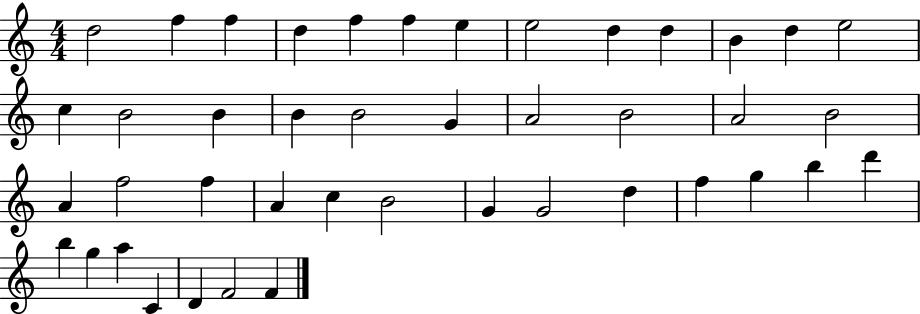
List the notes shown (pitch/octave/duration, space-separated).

D5/h F5/q F5/q D5/q F5/q F5/q E5/q E5/h D5/q D5/q B4/q D5/q E5/h C5/q B4/h B4/q B4/q B4/h G4/q A4/h B4/h A4/h B4/h A4/q F5/h F5/q A4/q C5/q B4/h G4/q G4/h D5/q F5/q G5/q B5/q D6/q B5/q G5/q A5/q C4/q D4/q F4/h F4/q